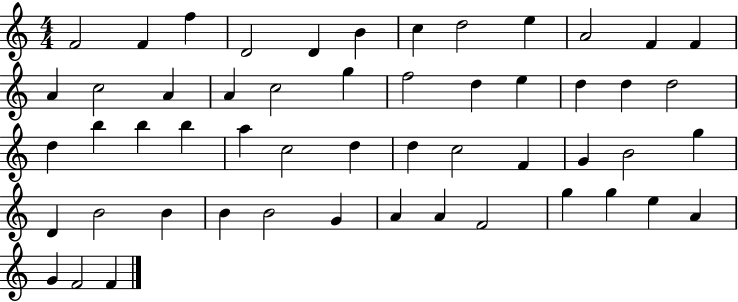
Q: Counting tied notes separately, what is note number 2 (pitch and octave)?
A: F4